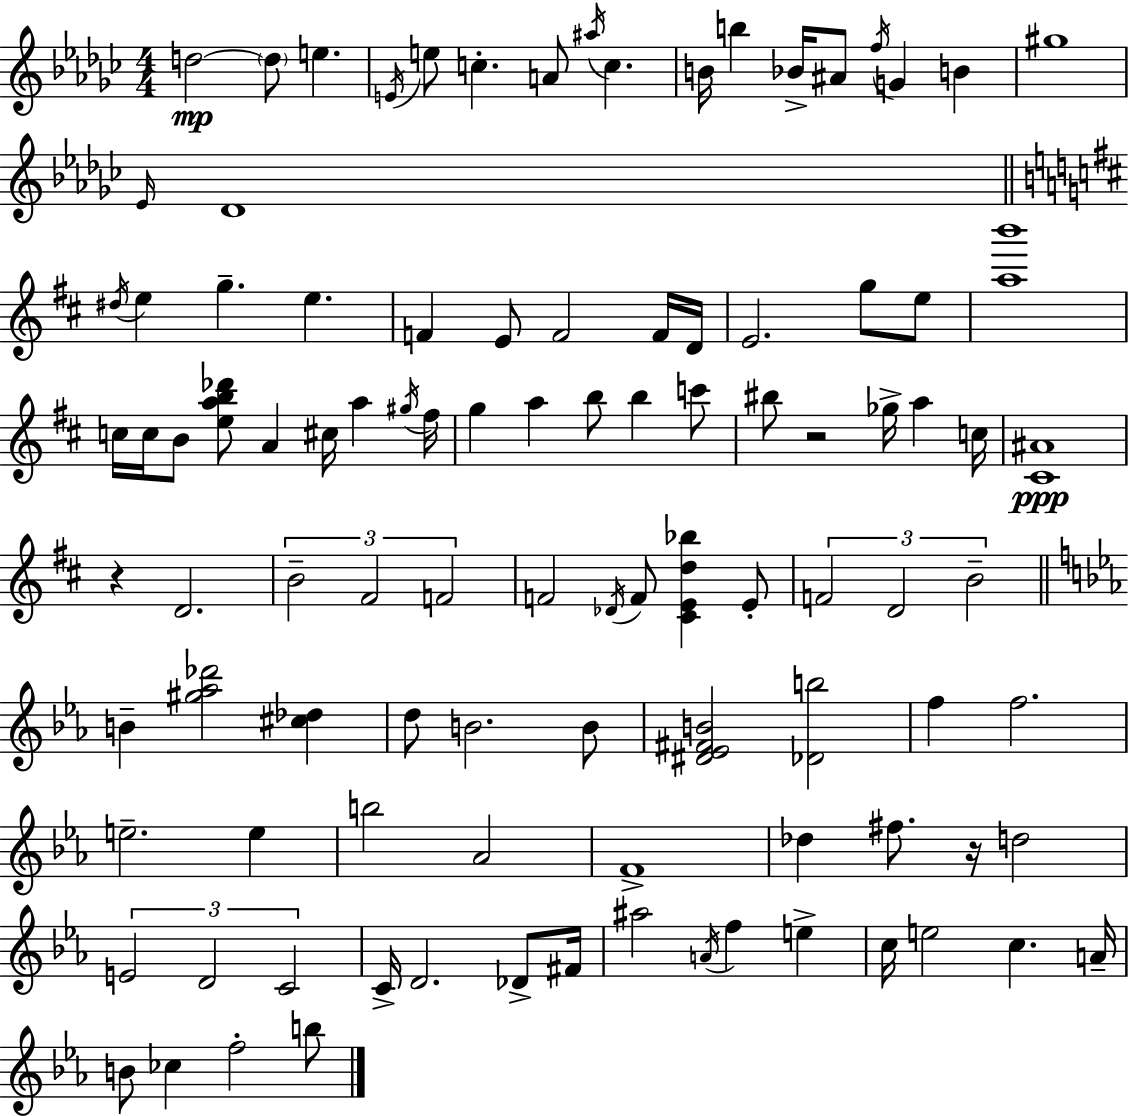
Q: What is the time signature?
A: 4/4